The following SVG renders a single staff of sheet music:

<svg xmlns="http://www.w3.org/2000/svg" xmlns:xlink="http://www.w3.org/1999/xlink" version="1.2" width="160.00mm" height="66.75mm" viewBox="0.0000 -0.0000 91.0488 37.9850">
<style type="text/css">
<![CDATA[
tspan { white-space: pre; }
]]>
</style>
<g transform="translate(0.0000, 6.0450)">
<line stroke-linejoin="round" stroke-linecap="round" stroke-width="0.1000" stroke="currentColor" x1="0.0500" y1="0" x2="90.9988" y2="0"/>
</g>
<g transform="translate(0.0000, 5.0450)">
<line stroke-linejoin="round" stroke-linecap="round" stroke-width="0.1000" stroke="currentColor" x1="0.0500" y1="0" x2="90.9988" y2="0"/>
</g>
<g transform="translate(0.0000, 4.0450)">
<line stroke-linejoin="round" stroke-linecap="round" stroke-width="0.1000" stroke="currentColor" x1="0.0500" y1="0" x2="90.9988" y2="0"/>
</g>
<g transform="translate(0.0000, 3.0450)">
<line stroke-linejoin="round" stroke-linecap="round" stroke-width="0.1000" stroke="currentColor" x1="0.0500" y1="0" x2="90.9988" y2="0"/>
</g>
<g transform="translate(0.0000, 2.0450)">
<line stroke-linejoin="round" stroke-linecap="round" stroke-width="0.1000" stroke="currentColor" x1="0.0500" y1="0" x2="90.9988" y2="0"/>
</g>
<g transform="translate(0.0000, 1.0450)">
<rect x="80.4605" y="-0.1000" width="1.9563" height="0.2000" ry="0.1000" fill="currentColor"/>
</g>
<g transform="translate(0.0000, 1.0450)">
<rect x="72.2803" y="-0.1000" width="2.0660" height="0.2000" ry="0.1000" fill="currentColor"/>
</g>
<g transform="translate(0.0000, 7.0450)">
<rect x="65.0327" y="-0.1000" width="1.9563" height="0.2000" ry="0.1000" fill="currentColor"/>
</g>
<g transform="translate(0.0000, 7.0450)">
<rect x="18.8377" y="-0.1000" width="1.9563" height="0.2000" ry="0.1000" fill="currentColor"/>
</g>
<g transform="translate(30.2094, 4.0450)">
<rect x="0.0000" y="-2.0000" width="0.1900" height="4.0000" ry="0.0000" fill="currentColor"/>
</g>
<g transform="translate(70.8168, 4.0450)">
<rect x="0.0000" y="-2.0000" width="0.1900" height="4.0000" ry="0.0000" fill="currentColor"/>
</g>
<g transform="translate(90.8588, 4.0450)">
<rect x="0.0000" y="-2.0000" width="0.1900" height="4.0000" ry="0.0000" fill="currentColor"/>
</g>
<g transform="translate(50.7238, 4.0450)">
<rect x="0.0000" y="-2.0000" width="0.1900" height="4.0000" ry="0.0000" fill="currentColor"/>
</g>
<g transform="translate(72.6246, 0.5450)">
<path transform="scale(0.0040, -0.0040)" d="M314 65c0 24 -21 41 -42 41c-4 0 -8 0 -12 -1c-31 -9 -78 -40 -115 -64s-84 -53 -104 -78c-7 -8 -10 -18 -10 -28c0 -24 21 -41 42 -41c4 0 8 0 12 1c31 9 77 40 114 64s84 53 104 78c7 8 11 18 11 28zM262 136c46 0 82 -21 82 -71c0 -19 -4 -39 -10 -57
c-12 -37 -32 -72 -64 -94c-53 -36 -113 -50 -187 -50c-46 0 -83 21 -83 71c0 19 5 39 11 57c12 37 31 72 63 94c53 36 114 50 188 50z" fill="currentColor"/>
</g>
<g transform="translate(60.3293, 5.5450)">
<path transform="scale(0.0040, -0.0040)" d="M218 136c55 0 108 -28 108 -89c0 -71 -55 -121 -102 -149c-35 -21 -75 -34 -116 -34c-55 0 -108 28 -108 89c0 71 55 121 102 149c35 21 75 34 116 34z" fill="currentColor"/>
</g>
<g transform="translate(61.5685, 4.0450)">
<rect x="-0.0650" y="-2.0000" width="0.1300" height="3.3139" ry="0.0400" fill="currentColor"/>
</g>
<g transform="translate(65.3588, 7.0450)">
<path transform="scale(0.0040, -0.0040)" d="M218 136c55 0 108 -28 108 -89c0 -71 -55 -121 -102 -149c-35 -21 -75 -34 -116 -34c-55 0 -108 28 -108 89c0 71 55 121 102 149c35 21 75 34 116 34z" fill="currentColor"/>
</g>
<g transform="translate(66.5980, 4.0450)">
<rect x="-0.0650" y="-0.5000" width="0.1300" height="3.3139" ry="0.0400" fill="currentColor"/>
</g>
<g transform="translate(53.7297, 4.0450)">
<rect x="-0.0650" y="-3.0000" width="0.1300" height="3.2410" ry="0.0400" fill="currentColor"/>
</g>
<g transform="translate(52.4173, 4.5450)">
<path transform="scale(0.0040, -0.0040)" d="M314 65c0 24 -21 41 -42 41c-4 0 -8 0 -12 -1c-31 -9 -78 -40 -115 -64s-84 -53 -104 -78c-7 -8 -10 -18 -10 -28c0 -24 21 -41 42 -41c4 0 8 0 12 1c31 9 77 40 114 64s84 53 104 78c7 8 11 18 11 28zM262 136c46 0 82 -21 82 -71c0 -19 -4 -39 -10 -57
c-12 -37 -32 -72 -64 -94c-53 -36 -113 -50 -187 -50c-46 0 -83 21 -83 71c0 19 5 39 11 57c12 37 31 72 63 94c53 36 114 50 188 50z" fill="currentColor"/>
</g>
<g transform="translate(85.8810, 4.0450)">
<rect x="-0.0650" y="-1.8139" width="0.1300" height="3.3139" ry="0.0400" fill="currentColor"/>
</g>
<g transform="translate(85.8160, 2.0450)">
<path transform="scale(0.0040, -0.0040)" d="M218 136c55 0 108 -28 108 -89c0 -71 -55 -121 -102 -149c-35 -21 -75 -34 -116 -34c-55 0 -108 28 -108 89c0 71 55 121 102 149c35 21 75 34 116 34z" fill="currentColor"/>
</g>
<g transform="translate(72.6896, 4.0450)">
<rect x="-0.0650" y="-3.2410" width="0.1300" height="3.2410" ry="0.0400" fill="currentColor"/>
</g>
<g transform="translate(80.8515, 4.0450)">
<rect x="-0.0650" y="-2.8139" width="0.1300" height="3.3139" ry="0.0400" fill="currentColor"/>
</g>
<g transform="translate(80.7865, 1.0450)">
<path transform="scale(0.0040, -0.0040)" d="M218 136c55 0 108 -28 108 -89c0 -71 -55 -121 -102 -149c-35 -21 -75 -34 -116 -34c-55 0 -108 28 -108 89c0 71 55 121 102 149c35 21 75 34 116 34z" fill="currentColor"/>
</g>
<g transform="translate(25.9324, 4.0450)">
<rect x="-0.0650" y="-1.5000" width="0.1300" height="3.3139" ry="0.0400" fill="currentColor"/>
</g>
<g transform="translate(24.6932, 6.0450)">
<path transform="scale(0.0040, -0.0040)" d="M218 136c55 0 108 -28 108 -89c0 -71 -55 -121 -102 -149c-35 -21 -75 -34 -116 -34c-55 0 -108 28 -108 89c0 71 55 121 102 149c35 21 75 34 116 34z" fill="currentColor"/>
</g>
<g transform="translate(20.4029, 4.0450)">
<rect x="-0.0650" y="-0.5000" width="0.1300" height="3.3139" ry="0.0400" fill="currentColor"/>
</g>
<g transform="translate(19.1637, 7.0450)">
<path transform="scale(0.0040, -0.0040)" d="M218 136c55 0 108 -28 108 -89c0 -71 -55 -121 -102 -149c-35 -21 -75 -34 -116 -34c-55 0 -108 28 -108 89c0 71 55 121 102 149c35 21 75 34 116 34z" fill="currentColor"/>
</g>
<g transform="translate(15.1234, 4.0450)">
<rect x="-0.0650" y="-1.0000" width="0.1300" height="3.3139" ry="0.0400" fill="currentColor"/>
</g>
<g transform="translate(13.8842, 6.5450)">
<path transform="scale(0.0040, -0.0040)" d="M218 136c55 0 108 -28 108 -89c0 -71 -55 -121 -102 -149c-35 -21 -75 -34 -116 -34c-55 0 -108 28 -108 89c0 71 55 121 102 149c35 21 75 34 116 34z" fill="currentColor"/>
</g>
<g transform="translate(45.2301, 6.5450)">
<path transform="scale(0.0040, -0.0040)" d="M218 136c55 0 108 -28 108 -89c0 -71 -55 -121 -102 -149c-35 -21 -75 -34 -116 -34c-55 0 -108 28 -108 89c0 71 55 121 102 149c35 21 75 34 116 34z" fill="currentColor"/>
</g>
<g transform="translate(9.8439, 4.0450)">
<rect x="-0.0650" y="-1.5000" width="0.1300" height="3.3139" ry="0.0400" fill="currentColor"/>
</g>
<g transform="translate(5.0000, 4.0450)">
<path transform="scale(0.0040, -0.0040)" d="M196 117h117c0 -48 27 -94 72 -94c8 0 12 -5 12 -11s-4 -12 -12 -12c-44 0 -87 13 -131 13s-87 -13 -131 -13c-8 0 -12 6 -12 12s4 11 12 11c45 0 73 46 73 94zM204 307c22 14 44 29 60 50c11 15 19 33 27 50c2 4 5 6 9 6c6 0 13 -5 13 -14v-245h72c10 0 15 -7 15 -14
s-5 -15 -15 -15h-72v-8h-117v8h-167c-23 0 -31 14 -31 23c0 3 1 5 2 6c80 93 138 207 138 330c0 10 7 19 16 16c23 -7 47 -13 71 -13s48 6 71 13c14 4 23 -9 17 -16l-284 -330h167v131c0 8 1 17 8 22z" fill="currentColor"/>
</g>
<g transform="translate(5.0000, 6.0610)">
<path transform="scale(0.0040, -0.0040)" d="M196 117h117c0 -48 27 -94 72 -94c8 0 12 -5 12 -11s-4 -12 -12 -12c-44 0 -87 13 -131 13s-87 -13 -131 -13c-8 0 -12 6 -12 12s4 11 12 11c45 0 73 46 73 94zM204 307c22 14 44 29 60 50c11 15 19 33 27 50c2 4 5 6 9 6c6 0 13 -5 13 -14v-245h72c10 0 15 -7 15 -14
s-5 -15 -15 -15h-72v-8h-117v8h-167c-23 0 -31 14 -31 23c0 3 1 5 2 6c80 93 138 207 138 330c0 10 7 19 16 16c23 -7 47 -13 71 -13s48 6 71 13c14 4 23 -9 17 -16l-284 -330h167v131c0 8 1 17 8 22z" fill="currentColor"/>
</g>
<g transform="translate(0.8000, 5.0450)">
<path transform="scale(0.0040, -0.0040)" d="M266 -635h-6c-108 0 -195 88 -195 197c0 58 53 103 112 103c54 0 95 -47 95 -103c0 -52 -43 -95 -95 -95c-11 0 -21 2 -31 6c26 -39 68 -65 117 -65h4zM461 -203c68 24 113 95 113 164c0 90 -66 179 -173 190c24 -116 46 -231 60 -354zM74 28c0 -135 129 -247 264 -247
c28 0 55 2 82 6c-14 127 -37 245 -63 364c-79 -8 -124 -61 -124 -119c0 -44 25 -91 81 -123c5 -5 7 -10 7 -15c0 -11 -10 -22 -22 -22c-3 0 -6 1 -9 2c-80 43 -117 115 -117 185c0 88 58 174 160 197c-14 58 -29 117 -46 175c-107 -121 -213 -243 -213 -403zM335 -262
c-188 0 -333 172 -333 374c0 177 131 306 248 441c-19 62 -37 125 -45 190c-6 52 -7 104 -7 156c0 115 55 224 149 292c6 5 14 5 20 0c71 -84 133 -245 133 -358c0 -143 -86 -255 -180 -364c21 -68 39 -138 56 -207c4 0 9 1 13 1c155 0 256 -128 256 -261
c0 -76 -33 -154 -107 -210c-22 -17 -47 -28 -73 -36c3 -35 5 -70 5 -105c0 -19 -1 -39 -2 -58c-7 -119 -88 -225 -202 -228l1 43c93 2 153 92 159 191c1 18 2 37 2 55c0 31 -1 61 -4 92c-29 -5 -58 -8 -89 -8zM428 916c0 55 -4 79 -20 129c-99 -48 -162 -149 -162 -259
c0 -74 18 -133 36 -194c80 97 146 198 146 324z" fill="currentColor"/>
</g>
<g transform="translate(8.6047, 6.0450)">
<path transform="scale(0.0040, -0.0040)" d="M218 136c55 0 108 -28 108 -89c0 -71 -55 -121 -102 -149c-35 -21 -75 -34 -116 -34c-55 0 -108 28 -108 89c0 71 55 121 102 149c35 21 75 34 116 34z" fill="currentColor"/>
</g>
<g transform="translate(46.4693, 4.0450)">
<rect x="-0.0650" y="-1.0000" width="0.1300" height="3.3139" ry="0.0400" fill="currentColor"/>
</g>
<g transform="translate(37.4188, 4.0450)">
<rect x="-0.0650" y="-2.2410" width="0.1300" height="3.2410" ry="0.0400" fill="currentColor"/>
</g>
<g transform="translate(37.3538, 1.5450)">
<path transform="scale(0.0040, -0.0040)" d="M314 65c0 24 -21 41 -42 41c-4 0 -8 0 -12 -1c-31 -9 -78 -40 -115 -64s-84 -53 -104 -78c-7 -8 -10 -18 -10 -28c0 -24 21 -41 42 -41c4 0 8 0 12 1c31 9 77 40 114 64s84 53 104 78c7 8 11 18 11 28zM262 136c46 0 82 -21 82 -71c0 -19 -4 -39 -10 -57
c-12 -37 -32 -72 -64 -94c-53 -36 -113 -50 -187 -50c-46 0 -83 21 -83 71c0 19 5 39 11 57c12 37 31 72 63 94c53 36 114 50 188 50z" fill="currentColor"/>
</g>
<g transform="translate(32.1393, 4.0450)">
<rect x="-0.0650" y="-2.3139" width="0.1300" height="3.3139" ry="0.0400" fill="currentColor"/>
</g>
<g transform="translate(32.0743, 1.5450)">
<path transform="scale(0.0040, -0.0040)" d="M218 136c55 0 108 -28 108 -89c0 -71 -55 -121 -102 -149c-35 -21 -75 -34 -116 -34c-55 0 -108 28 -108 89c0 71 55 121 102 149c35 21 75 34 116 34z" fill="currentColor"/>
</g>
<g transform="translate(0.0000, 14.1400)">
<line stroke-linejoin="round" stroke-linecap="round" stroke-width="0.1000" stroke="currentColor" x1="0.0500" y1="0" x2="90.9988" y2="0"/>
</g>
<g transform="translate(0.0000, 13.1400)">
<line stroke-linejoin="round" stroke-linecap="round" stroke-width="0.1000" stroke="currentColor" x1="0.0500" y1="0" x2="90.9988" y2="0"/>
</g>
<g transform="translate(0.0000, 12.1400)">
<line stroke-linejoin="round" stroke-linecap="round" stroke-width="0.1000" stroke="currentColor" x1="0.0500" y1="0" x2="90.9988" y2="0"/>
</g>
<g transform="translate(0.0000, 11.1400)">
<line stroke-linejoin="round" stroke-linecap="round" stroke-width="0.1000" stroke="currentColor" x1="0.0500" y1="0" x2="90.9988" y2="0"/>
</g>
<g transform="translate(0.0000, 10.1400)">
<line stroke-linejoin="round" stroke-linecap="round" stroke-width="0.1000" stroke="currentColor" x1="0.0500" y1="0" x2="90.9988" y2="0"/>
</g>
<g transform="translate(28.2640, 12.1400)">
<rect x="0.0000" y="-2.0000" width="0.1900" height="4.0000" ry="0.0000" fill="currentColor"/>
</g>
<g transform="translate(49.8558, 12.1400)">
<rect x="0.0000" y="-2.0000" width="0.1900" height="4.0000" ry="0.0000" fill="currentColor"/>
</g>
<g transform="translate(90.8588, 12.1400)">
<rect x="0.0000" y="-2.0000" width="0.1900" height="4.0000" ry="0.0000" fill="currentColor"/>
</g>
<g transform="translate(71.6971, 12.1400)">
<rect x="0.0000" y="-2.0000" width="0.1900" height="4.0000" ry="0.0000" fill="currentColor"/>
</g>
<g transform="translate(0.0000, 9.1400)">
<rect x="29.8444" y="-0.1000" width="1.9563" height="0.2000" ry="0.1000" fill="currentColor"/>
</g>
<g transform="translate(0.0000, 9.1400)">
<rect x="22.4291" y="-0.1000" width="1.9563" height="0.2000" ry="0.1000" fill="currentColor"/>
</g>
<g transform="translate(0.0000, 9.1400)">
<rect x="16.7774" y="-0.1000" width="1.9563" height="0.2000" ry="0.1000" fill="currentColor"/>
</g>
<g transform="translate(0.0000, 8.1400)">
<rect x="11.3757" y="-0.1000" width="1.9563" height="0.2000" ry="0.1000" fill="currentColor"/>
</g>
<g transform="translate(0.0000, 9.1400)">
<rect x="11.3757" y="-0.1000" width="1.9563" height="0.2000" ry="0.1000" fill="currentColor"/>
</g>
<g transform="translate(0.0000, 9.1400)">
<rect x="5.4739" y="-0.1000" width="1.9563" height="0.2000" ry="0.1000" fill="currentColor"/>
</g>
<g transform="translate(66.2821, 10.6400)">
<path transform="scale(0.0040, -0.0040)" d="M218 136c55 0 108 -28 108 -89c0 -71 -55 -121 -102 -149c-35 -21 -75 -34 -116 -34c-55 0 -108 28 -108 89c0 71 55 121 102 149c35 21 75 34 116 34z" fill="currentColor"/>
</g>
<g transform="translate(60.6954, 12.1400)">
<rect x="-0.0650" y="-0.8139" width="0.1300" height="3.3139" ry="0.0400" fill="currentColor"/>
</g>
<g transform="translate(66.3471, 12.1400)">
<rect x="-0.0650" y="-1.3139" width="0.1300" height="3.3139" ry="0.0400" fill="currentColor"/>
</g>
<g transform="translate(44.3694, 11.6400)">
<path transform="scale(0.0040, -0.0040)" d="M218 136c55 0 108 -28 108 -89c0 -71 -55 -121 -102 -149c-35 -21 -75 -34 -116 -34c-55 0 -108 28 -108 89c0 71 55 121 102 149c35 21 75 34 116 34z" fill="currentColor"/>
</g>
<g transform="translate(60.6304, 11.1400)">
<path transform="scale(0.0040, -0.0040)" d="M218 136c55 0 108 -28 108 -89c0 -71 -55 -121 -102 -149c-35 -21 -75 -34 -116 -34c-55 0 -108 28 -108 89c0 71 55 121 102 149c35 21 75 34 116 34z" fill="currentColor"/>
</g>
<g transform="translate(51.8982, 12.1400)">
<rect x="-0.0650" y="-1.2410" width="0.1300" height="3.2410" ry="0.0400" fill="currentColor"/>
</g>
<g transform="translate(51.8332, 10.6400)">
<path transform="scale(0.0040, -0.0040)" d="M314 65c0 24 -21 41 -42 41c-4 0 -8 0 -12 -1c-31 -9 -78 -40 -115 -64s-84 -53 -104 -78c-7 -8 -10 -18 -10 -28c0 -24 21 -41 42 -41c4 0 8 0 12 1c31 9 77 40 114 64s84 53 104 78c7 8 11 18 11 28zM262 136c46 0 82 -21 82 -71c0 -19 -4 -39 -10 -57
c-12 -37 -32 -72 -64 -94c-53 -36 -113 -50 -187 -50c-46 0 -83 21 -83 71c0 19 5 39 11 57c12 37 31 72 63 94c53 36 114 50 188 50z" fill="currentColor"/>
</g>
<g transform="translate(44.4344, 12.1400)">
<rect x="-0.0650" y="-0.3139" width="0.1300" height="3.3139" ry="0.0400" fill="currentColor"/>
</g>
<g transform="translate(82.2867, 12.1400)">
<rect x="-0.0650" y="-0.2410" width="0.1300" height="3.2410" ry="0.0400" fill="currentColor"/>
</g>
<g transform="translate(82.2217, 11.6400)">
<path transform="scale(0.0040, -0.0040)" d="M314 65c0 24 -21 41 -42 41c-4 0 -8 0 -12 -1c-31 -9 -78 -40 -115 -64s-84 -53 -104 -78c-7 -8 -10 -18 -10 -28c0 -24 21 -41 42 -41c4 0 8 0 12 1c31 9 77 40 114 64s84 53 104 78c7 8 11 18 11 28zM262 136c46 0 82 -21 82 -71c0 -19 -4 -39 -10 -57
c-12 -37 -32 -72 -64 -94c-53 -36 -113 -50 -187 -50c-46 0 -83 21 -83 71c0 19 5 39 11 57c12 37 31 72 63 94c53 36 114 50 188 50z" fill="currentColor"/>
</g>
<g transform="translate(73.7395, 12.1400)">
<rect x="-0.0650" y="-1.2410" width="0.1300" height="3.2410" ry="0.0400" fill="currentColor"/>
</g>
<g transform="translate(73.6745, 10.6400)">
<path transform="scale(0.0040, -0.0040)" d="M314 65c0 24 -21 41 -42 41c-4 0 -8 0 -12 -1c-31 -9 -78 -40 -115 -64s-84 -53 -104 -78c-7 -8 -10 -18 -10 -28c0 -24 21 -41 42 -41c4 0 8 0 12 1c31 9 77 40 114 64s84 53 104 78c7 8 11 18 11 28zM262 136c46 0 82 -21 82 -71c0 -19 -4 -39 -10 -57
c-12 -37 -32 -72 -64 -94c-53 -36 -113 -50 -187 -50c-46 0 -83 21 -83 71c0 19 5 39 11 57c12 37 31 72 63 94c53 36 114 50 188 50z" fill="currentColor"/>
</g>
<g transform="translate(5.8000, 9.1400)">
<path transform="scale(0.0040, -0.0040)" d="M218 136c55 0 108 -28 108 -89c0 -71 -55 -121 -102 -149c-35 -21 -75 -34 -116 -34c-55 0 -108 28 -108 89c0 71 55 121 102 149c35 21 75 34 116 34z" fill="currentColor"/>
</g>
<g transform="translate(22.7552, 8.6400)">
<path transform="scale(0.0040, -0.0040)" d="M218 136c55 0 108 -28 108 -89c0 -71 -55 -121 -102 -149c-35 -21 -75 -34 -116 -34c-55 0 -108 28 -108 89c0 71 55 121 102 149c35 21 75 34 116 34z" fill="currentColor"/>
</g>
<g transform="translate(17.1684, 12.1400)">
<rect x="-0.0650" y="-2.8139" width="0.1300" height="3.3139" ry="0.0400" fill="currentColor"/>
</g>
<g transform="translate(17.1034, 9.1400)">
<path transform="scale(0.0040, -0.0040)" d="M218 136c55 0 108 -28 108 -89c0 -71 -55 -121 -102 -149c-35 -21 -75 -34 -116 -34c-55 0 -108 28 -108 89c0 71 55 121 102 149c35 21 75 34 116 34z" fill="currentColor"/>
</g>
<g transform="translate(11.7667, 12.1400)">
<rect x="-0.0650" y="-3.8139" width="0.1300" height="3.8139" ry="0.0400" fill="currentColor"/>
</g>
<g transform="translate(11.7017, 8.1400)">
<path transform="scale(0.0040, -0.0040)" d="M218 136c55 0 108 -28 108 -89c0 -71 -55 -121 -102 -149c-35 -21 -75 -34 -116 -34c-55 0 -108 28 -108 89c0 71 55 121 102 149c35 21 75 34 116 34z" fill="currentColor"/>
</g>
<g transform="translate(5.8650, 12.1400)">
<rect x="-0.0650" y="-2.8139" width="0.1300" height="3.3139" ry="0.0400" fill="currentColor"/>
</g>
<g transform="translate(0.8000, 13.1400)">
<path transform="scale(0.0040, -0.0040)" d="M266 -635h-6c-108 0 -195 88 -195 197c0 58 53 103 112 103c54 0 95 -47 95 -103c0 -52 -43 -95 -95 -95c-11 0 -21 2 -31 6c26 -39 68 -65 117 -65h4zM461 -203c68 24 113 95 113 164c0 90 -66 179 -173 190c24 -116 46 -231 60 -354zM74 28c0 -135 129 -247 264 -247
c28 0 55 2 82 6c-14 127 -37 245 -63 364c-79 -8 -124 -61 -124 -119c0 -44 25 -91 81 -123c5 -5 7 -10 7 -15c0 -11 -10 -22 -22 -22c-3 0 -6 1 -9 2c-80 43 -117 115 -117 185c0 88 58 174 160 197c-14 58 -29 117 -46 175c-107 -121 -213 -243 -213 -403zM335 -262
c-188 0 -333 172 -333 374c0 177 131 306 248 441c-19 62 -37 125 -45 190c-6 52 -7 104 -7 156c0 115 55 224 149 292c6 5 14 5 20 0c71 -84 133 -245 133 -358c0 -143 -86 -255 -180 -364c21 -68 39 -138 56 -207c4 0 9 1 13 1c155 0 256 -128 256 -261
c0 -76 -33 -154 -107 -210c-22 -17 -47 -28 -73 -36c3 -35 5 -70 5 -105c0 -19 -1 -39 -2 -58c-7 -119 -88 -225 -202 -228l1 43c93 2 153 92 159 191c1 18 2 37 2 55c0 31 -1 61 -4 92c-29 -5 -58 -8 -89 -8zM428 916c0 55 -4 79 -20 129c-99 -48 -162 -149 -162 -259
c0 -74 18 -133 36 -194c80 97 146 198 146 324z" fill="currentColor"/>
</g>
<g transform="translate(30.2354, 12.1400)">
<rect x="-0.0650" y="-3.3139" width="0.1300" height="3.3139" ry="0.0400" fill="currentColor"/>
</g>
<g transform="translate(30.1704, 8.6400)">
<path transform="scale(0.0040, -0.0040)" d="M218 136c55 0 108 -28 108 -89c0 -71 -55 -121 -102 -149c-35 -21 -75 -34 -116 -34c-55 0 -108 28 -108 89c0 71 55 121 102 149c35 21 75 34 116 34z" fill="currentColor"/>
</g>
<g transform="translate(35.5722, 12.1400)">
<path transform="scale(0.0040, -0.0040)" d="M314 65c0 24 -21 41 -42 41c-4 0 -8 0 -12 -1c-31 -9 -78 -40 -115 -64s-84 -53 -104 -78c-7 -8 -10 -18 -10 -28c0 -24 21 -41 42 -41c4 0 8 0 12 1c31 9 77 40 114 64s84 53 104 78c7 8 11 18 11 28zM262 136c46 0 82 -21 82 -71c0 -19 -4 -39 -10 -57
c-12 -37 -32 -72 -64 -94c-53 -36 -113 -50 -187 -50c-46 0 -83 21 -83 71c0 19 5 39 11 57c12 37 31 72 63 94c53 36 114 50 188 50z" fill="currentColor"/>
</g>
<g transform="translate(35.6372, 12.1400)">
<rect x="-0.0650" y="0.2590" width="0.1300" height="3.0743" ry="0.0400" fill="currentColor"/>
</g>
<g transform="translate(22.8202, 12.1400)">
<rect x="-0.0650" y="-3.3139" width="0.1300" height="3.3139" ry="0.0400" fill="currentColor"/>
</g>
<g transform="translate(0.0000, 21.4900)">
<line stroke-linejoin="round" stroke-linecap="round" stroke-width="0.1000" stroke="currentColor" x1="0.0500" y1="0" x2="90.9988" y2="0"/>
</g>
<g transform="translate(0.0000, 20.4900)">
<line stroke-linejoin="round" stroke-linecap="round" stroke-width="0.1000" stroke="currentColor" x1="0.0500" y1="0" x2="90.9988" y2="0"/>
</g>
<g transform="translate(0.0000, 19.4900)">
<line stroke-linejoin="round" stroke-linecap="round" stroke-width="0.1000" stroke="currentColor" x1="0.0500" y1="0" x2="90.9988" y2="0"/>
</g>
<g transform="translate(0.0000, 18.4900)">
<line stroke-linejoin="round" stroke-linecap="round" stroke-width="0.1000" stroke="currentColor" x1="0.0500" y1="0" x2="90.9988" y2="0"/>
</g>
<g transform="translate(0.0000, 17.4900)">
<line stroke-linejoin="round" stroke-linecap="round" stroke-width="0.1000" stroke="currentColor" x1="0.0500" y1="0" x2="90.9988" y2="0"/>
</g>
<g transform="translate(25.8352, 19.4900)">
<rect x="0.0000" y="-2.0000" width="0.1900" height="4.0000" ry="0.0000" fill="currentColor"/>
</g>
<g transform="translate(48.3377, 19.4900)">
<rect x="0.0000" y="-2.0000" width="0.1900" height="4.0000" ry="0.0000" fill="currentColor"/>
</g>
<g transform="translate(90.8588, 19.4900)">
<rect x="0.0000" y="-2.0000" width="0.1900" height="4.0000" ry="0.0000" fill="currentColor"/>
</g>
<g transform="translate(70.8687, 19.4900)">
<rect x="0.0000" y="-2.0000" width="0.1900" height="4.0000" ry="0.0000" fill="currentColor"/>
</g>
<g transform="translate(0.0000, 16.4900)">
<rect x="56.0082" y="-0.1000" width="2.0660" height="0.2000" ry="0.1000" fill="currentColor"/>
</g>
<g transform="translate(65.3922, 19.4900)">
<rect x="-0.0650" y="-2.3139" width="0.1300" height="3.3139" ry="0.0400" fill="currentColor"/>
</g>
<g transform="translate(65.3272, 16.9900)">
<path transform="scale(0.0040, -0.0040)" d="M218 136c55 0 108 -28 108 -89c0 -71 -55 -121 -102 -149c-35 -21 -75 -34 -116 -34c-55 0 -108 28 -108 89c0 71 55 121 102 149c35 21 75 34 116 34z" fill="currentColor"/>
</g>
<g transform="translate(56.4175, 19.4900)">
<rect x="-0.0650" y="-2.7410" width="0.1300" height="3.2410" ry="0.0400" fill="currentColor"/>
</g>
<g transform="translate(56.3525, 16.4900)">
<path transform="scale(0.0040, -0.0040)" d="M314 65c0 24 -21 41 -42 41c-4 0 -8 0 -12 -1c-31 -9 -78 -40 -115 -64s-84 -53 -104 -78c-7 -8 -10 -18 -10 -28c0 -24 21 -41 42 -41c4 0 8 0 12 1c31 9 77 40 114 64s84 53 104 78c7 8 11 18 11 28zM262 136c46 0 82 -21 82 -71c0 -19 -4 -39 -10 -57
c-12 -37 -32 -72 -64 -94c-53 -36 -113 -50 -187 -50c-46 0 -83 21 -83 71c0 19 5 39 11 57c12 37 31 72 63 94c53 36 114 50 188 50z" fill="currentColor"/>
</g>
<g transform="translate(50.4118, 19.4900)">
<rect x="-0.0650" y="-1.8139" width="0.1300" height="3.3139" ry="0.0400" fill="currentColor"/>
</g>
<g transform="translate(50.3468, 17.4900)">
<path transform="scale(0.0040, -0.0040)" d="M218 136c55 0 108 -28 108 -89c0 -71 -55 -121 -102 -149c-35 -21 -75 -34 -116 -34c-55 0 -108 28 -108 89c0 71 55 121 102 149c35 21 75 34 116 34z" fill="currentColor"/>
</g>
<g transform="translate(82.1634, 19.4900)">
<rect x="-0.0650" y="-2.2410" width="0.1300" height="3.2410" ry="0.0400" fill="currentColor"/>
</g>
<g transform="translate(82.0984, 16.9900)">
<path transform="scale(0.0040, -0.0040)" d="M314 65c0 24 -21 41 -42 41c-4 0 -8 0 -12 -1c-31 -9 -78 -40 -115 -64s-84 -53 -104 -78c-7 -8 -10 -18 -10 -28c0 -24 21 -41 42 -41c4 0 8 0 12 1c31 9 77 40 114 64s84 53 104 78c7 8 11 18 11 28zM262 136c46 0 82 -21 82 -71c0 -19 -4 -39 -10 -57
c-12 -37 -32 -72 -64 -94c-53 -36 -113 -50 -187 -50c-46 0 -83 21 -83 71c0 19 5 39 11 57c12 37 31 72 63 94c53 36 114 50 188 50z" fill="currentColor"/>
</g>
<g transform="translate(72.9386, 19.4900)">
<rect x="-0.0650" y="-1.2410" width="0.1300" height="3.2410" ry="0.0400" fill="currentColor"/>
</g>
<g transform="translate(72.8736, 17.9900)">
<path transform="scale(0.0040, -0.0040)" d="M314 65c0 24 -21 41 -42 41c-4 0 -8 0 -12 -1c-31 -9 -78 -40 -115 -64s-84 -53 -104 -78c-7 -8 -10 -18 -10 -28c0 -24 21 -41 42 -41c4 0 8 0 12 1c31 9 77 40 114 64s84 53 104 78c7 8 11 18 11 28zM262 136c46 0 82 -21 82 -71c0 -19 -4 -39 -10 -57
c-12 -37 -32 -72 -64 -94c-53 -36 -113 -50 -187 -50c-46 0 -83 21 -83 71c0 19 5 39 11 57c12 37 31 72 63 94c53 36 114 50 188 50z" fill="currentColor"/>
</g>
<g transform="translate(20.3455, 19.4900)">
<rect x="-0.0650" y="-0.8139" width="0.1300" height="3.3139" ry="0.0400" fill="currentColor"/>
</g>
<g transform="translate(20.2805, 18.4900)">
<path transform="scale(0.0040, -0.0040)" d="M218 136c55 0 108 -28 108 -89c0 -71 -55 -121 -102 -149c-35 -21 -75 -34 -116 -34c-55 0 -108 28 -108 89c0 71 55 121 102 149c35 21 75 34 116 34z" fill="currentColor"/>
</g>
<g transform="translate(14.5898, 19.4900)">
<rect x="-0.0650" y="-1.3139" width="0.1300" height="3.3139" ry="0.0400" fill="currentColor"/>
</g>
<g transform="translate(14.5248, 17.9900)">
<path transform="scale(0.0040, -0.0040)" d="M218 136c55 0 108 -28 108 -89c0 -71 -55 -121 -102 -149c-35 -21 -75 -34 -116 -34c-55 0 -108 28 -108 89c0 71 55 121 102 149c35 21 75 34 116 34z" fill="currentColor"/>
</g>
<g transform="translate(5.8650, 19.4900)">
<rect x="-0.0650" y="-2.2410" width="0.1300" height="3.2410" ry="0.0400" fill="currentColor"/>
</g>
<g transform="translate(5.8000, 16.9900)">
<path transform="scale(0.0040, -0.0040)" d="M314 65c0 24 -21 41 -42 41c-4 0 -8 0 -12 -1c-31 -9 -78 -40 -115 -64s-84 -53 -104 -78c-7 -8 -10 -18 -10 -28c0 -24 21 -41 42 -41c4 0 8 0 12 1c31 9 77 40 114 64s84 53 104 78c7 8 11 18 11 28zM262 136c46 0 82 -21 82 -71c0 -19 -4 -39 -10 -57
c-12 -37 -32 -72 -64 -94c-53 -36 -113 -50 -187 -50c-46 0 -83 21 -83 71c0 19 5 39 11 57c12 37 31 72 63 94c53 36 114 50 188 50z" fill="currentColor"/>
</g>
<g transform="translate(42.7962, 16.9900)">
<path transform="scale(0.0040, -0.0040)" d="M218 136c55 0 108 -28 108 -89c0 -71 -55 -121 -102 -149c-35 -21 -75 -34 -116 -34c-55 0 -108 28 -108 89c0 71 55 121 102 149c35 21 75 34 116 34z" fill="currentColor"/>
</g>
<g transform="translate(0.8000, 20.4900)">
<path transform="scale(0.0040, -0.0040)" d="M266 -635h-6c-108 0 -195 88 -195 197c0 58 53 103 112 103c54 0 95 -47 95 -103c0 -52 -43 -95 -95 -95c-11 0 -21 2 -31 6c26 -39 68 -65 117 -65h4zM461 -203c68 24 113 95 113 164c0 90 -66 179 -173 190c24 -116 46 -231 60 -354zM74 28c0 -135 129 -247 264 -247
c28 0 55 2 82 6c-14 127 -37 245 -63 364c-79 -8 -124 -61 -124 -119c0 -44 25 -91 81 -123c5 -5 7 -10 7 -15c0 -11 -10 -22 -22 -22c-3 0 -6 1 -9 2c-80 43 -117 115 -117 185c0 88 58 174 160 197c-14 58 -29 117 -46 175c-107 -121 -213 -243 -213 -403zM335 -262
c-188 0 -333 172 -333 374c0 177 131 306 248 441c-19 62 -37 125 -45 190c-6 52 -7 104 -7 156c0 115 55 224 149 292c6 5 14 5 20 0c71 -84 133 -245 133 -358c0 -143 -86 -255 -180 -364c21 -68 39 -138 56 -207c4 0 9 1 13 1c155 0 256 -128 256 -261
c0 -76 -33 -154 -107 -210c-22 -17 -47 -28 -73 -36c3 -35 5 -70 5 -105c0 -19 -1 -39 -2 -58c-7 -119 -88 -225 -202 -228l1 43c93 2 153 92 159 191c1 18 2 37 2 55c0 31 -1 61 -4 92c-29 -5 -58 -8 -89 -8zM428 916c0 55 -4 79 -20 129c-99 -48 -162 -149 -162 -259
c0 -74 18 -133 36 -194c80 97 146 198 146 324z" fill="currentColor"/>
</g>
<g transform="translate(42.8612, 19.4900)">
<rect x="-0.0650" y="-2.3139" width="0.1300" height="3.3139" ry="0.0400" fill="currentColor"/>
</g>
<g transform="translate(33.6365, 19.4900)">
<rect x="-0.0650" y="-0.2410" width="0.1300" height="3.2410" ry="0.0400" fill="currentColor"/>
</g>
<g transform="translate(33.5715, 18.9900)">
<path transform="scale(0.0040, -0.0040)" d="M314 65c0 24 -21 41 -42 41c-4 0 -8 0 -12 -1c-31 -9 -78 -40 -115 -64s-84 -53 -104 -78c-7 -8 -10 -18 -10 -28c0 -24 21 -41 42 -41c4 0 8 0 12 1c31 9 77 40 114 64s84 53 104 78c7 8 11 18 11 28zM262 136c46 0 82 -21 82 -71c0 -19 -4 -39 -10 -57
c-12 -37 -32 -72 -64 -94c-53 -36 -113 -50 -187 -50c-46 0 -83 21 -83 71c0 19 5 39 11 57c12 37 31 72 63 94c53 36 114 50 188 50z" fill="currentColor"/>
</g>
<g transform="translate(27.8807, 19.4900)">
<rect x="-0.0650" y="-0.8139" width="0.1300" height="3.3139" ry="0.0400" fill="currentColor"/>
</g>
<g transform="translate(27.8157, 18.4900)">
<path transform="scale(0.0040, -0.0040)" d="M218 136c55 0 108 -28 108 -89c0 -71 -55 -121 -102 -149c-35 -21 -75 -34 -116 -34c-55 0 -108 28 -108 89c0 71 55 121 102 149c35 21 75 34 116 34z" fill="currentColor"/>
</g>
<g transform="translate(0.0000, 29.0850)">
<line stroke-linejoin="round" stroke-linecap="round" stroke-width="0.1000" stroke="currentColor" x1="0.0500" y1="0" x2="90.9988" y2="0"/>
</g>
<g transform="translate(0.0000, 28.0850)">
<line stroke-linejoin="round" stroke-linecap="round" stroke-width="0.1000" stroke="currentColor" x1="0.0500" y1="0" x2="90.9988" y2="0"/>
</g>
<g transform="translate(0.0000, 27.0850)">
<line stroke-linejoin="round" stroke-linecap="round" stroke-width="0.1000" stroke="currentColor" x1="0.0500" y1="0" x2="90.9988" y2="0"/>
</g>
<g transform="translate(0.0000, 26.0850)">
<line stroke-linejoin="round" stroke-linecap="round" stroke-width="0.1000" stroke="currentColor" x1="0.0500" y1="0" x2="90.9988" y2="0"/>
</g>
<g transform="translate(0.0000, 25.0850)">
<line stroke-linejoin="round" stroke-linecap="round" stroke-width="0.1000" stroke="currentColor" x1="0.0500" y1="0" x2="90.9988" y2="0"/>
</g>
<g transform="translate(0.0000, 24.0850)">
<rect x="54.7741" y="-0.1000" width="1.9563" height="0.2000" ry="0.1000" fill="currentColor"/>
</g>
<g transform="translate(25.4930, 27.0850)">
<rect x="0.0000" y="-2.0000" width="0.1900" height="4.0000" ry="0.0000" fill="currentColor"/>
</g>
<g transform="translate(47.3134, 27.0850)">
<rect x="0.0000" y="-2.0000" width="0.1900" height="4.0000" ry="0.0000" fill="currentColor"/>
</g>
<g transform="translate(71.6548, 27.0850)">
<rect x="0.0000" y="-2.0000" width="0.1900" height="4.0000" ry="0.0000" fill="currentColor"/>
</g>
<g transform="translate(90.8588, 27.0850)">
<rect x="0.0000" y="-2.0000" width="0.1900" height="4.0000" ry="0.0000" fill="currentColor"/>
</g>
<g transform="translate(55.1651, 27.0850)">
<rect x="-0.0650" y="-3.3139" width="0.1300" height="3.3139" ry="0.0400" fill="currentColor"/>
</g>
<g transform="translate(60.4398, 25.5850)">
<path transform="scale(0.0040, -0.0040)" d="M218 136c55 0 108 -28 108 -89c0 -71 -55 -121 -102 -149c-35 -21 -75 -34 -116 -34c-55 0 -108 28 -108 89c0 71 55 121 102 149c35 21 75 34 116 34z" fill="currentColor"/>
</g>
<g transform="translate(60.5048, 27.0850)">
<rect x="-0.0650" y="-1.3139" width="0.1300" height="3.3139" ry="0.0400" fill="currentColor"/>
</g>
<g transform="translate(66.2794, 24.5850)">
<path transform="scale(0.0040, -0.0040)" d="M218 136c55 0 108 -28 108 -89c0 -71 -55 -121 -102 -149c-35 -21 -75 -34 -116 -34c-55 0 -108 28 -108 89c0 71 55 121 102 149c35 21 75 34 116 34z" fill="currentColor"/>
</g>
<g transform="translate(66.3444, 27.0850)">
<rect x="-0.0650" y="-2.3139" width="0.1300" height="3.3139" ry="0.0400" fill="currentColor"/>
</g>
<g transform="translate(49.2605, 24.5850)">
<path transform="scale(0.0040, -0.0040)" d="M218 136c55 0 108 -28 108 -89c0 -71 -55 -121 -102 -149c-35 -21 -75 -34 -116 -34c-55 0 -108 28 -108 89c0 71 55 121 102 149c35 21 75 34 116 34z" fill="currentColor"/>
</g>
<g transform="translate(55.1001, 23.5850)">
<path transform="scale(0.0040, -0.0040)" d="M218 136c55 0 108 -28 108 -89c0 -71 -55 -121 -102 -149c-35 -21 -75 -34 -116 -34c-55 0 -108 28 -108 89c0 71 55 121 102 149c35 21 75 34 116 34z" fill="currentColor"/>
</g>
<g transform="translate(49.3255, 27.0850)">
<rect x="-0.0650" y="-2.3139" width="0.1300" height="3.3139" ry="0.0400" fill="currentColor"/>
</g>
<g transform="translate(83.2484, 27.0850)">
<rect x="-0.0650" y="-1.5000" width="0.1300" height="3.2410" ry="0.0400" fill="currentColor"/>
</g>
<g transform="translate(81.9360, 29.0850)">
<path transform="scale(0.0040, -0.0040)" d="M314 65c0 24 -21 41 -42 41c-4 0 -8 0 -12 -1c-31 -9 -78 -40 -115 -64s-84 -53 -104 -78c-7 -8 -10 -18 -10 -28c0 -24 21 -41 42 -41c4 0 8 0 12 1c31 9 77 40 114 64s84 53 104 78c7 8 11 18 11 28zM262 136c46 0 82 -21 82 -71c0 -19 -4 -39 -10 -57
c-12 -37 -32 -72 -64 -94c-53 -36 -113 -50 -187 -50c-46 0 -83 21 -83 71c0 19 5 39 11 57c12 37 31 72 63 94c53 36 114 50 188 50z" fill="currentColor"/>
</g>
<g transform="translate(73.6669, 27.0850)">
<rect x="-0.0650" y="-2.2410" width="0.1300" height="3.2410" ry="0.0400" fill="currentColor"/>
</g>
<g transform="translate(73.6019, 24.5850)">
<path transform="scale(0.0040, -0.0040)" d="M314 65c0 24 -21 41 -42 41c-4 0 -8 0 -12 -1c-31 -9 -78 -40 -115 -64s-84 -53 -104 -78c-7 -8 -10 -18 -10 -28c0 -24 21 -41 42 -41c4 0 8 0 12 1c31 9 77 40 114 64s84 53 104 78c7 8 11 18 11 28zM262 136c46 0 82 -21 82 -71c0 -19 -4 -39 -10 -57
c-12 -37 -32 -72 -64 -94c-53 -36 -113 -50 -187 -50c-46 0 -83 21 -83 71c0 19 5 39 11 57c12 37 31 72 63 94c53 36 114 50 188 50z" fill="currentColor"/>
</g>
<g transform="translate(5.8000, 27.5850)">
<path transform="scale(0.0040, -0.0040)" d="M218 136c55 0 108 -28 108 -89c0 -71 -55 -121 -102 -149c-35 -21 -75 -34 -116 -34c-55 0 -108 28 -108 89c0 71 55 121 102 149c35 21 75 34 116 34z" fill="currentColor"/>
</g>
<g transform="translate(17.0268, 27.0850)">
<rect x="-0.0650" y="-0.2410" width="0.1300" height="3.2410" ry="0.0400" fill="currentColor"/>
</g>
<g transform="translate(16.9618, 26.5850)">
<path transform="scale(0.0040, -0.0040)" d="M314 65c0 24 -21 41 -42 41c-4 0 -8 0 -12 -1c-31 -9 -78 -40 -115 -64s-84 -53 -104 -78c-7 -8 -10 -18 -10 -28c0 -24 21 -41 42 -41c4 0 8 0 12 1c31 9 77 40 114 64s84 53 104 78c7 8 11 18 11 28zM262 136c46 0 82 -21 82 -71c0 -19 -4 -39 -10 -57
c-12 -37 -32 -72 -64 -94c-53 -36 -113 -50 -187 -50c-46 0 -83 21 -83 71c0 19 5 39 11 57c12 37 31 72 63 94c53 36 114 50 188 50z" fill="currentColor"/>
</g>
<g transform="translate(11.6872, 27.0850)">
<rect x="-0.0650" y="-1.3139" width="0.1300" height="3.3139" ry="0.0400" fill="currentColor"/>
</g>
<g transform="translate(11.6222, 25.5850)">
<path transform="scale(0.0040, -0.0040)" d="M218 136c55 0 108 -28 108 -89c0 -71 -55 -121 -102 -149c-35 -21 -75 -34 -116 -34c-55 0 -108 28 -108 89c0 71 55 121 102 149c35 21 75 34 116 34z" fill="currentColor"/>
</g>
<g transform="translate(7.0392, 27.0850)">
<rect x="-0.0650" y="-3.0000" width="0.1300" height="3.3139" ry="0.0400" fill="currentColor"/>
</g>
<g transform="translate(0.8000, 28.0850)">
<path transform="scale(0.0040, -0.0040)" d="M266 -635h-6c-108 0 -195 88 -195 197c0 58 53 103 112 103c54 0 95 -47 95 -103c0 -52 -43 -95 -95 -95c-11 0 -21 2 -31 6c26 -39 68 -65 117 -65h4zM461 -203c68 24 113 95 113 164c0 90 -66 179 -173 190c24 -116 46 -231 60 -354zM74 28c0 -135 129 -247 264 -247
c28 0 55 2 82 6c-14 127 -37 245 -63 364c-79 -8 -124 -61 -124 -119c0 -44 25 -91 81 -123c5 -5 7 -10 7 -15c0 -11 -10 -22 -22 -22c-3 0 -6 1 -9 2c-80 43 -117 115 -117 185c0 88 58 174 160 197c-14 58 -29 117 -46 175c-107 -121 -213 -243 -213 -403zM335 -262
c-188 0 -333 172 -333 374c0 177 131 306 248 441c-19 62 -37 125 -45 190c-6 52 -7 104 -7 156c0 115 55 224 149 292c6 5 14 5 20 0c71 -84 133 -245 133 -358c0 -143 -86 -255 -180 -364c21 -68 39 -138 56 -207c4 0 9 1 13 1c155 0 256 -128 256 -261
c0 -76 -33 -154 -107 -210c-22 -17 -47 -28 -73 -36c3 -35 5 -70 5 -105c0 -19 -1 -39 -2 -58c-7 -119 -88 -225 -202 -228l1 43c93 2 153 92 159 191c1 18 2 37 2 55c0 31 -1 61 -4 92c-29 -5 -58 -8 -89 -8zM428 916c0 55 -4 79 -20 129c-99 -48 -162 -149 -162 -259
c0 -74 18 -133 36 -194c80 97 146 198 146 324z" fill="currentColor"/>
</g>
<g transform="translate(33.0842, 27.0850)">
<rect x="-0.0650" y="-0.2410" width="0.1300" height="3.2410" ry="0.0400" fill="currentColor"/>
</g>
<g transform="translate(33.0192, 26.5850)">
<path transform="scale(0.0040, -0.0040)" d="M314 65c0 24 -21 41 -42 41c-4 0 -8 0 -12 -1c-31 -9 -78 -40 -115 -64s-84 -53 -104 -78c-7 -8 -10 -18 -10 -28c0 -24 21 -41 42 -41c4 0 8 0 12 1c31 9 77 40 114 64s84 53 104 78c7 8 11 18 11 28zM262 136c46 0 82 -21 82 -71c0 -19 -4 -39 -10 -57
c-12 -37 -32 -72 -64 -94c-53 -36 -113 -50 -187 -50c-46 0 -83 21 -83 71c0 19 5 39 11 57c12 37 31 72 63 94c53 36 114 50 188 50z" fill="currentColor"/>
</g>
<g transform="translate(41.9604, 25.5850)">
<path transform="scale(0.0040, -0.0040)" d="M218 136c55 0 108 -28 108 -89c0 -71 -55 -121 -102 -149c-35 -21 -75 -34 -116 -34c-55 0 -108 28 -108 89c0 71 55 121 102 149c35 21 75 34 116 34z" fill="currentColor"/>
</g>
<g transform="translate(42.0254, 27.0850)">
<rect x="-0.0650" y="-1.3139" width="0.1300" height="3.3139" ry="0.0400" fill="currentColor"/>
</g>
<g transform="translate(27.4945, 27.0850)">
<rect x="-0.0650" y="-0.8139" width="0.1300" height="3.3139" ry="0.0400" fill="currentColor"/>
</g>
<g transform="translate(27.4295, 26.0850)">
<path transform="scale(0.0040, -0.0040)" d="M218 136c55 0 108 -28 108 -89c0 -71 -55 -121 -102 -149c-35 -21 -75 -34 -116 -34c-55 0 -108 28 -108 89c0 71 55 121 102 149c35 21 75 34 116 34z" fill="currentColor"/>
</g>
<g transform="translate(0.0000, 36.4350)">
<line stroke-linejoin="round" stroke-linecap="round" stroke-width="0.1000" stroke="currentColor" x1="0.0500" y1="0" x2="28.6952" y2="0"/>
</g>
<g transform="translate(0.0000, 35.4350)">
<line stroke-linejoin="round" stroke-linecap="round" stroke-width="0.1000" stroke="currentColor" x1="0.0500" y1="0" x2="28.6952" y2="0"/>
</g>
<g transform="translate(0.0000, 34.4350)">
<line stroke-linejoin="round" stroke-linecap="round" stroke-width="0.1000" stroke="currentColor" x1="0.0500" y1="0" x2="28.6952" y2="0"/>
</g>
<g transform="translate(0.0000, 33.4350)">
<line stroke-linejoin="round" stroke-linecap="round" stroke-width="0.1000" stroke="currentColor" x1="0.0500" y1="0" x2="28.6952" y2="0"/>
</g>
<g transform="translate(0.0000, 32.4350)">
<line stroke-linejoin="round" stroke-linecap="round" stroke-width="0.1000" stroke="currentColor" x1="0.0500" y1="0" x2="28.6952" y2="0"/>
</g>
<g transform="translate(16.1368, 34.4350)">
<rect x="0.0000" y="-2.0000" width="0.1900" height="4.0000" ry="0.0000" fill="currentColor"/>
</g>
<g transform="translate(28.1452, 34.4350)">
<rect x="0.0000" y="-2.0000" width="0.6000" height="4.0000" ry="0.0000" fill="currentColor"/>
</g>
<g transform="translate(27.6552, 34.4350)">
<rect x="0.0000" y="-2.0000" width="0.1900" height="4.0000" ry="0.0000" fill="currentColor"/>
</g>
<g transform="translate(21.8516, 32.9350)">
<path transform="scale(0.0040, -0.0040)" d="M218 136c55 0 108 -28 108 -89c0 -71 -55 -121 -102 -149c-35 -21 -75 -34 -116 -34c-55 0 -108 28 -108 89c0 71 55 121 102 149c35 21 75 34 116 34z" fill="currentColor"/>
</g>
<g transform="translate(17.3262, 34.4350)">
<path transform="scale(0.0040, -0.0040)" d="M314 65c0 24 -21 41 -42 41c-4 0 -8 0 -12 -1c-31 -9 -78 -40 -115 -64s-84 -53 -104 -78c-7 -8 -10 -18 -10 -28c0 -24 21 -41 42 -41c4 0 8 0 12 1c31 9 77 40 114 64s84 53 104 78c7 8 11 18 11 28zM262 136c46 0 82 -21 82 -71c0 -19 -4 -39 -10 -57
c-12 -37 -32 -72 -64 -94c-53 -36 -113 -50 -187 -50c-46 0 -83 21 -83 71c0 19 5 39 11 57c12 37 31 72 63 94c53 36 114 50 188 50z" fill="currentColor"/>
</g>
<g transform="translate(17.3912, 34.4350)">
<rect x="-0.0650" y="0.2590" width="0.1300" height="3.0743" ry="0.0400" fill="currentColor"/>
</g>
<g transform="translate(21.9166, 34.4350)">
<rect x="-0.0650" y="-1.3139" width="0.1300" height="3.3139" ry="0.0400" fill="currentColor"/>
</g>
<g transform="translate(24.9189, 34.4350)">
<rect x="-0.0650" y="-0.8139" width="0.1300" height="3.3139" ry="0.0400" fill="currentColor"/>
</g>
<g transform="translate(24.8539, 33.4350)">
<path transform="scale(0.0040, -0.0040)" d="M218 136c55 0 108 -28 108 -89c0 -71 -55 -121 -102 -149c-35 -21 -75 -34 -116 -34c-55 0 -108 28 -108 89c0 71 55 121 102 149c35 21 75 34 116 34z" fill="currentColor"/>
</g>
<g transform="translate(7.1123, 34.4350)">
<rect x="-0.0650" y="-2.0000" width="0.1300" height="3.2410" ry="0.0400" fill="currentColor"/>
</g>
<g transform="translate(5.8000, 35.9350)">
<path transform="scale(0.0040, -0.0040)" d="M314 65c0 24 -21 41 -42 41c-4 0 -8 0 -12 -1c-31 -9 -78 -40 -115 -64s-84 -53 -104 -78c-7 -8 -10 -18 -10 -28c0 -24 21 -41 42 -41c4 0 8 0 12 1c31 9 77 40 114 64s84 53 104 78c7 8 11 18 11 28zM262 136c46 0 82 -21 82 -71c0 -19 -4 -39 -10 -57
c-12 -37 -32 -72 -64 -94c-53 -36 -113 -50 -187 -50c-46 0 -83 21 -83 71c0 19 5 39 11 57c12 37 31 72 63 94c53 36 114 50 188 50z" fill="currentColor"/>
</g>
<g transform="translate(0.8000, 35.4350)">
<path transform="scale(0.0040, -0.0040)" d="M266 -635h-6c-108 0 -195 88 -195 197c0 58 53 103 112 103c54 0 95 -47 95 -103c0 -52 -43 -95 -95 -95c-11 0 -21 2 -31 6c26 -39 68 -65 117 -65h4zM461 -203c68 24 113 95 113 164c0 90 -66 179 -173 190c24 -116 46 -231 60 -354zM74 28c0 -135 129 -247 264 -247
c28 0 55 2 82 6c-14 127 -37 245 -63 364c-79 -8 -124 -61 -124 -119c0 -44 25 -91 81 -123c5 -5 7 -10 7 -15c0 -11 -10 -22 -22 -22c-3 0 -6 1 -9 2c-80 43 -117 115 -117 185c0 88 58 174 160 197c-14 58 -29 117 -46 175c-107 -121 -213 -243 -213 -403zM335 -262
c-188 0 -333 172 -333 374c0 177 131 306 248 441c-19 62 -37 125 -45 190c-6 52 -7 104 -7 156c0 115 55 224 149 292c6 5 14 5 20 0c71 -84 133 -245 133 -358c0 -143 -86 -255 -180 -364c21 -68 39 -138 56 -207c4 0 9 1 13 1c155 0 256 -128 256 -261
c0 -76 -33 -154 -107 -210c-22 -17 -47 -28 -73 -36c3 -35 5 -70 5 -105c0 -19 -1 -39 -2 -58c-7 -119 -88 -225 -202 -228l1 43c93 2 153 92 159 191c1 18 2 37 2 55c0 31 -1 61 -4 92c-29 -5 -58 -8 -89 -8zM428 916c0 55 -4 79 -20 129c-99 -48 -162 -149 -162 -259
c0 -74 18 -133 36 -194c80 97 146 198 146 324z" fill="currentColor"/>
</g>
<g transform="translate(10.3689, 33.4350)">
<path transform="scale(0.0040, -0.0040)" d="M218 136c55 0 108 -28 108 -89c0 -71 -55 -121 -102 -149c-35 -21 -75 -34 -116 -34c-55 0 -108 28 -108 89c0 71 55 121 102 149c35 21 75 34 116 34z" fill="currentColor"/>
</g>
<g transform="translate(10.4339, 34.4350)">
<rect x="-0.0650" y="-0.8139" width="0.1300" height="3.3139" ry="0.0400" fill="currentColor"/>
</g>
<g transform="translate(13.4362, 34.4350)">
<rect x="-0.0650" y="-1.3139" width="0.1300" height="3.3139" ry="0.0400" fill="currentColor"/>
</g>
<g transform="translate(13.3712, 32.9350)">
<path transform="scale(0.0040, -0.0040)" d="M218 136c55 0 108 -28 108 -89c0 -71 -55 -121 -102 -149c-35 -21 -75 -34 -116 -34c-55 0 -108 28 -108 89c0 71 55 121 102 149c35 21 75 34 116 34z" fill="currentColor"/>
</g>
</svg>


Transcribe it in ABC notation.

X:1
T:
M:4/4
L:1/8
K:C
E2 D2 C2 E2 | g2 g4 D2 | A4 F2 C2 | b4 a2 f2 |
a2 c'2 a2 b2 | b2 B4 c2 | e4 d2 e2 | e4 c4 |
g4 e2 d2 | d2 c4 g2 | f2 a4 g2 | e4 g4 |
A2 e2 c4 | d2 c4 e2 | g2 b2 e2 g2 | g4 E4 |
F4 d2 e2 | B4 e2 d2 |]